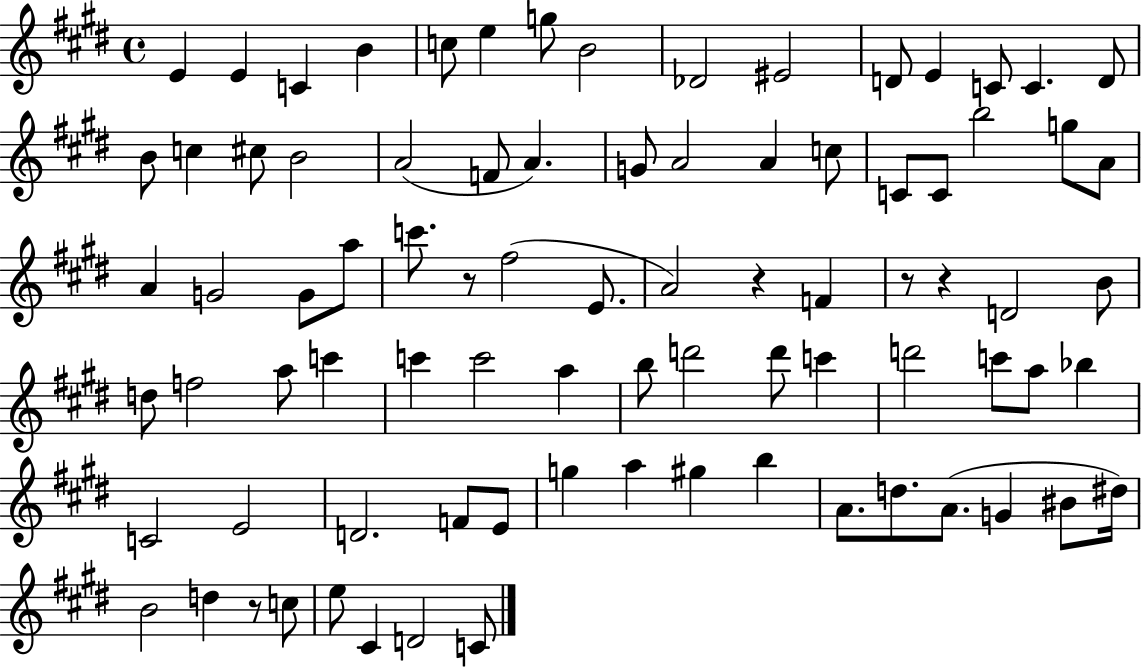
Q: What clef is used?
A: treble